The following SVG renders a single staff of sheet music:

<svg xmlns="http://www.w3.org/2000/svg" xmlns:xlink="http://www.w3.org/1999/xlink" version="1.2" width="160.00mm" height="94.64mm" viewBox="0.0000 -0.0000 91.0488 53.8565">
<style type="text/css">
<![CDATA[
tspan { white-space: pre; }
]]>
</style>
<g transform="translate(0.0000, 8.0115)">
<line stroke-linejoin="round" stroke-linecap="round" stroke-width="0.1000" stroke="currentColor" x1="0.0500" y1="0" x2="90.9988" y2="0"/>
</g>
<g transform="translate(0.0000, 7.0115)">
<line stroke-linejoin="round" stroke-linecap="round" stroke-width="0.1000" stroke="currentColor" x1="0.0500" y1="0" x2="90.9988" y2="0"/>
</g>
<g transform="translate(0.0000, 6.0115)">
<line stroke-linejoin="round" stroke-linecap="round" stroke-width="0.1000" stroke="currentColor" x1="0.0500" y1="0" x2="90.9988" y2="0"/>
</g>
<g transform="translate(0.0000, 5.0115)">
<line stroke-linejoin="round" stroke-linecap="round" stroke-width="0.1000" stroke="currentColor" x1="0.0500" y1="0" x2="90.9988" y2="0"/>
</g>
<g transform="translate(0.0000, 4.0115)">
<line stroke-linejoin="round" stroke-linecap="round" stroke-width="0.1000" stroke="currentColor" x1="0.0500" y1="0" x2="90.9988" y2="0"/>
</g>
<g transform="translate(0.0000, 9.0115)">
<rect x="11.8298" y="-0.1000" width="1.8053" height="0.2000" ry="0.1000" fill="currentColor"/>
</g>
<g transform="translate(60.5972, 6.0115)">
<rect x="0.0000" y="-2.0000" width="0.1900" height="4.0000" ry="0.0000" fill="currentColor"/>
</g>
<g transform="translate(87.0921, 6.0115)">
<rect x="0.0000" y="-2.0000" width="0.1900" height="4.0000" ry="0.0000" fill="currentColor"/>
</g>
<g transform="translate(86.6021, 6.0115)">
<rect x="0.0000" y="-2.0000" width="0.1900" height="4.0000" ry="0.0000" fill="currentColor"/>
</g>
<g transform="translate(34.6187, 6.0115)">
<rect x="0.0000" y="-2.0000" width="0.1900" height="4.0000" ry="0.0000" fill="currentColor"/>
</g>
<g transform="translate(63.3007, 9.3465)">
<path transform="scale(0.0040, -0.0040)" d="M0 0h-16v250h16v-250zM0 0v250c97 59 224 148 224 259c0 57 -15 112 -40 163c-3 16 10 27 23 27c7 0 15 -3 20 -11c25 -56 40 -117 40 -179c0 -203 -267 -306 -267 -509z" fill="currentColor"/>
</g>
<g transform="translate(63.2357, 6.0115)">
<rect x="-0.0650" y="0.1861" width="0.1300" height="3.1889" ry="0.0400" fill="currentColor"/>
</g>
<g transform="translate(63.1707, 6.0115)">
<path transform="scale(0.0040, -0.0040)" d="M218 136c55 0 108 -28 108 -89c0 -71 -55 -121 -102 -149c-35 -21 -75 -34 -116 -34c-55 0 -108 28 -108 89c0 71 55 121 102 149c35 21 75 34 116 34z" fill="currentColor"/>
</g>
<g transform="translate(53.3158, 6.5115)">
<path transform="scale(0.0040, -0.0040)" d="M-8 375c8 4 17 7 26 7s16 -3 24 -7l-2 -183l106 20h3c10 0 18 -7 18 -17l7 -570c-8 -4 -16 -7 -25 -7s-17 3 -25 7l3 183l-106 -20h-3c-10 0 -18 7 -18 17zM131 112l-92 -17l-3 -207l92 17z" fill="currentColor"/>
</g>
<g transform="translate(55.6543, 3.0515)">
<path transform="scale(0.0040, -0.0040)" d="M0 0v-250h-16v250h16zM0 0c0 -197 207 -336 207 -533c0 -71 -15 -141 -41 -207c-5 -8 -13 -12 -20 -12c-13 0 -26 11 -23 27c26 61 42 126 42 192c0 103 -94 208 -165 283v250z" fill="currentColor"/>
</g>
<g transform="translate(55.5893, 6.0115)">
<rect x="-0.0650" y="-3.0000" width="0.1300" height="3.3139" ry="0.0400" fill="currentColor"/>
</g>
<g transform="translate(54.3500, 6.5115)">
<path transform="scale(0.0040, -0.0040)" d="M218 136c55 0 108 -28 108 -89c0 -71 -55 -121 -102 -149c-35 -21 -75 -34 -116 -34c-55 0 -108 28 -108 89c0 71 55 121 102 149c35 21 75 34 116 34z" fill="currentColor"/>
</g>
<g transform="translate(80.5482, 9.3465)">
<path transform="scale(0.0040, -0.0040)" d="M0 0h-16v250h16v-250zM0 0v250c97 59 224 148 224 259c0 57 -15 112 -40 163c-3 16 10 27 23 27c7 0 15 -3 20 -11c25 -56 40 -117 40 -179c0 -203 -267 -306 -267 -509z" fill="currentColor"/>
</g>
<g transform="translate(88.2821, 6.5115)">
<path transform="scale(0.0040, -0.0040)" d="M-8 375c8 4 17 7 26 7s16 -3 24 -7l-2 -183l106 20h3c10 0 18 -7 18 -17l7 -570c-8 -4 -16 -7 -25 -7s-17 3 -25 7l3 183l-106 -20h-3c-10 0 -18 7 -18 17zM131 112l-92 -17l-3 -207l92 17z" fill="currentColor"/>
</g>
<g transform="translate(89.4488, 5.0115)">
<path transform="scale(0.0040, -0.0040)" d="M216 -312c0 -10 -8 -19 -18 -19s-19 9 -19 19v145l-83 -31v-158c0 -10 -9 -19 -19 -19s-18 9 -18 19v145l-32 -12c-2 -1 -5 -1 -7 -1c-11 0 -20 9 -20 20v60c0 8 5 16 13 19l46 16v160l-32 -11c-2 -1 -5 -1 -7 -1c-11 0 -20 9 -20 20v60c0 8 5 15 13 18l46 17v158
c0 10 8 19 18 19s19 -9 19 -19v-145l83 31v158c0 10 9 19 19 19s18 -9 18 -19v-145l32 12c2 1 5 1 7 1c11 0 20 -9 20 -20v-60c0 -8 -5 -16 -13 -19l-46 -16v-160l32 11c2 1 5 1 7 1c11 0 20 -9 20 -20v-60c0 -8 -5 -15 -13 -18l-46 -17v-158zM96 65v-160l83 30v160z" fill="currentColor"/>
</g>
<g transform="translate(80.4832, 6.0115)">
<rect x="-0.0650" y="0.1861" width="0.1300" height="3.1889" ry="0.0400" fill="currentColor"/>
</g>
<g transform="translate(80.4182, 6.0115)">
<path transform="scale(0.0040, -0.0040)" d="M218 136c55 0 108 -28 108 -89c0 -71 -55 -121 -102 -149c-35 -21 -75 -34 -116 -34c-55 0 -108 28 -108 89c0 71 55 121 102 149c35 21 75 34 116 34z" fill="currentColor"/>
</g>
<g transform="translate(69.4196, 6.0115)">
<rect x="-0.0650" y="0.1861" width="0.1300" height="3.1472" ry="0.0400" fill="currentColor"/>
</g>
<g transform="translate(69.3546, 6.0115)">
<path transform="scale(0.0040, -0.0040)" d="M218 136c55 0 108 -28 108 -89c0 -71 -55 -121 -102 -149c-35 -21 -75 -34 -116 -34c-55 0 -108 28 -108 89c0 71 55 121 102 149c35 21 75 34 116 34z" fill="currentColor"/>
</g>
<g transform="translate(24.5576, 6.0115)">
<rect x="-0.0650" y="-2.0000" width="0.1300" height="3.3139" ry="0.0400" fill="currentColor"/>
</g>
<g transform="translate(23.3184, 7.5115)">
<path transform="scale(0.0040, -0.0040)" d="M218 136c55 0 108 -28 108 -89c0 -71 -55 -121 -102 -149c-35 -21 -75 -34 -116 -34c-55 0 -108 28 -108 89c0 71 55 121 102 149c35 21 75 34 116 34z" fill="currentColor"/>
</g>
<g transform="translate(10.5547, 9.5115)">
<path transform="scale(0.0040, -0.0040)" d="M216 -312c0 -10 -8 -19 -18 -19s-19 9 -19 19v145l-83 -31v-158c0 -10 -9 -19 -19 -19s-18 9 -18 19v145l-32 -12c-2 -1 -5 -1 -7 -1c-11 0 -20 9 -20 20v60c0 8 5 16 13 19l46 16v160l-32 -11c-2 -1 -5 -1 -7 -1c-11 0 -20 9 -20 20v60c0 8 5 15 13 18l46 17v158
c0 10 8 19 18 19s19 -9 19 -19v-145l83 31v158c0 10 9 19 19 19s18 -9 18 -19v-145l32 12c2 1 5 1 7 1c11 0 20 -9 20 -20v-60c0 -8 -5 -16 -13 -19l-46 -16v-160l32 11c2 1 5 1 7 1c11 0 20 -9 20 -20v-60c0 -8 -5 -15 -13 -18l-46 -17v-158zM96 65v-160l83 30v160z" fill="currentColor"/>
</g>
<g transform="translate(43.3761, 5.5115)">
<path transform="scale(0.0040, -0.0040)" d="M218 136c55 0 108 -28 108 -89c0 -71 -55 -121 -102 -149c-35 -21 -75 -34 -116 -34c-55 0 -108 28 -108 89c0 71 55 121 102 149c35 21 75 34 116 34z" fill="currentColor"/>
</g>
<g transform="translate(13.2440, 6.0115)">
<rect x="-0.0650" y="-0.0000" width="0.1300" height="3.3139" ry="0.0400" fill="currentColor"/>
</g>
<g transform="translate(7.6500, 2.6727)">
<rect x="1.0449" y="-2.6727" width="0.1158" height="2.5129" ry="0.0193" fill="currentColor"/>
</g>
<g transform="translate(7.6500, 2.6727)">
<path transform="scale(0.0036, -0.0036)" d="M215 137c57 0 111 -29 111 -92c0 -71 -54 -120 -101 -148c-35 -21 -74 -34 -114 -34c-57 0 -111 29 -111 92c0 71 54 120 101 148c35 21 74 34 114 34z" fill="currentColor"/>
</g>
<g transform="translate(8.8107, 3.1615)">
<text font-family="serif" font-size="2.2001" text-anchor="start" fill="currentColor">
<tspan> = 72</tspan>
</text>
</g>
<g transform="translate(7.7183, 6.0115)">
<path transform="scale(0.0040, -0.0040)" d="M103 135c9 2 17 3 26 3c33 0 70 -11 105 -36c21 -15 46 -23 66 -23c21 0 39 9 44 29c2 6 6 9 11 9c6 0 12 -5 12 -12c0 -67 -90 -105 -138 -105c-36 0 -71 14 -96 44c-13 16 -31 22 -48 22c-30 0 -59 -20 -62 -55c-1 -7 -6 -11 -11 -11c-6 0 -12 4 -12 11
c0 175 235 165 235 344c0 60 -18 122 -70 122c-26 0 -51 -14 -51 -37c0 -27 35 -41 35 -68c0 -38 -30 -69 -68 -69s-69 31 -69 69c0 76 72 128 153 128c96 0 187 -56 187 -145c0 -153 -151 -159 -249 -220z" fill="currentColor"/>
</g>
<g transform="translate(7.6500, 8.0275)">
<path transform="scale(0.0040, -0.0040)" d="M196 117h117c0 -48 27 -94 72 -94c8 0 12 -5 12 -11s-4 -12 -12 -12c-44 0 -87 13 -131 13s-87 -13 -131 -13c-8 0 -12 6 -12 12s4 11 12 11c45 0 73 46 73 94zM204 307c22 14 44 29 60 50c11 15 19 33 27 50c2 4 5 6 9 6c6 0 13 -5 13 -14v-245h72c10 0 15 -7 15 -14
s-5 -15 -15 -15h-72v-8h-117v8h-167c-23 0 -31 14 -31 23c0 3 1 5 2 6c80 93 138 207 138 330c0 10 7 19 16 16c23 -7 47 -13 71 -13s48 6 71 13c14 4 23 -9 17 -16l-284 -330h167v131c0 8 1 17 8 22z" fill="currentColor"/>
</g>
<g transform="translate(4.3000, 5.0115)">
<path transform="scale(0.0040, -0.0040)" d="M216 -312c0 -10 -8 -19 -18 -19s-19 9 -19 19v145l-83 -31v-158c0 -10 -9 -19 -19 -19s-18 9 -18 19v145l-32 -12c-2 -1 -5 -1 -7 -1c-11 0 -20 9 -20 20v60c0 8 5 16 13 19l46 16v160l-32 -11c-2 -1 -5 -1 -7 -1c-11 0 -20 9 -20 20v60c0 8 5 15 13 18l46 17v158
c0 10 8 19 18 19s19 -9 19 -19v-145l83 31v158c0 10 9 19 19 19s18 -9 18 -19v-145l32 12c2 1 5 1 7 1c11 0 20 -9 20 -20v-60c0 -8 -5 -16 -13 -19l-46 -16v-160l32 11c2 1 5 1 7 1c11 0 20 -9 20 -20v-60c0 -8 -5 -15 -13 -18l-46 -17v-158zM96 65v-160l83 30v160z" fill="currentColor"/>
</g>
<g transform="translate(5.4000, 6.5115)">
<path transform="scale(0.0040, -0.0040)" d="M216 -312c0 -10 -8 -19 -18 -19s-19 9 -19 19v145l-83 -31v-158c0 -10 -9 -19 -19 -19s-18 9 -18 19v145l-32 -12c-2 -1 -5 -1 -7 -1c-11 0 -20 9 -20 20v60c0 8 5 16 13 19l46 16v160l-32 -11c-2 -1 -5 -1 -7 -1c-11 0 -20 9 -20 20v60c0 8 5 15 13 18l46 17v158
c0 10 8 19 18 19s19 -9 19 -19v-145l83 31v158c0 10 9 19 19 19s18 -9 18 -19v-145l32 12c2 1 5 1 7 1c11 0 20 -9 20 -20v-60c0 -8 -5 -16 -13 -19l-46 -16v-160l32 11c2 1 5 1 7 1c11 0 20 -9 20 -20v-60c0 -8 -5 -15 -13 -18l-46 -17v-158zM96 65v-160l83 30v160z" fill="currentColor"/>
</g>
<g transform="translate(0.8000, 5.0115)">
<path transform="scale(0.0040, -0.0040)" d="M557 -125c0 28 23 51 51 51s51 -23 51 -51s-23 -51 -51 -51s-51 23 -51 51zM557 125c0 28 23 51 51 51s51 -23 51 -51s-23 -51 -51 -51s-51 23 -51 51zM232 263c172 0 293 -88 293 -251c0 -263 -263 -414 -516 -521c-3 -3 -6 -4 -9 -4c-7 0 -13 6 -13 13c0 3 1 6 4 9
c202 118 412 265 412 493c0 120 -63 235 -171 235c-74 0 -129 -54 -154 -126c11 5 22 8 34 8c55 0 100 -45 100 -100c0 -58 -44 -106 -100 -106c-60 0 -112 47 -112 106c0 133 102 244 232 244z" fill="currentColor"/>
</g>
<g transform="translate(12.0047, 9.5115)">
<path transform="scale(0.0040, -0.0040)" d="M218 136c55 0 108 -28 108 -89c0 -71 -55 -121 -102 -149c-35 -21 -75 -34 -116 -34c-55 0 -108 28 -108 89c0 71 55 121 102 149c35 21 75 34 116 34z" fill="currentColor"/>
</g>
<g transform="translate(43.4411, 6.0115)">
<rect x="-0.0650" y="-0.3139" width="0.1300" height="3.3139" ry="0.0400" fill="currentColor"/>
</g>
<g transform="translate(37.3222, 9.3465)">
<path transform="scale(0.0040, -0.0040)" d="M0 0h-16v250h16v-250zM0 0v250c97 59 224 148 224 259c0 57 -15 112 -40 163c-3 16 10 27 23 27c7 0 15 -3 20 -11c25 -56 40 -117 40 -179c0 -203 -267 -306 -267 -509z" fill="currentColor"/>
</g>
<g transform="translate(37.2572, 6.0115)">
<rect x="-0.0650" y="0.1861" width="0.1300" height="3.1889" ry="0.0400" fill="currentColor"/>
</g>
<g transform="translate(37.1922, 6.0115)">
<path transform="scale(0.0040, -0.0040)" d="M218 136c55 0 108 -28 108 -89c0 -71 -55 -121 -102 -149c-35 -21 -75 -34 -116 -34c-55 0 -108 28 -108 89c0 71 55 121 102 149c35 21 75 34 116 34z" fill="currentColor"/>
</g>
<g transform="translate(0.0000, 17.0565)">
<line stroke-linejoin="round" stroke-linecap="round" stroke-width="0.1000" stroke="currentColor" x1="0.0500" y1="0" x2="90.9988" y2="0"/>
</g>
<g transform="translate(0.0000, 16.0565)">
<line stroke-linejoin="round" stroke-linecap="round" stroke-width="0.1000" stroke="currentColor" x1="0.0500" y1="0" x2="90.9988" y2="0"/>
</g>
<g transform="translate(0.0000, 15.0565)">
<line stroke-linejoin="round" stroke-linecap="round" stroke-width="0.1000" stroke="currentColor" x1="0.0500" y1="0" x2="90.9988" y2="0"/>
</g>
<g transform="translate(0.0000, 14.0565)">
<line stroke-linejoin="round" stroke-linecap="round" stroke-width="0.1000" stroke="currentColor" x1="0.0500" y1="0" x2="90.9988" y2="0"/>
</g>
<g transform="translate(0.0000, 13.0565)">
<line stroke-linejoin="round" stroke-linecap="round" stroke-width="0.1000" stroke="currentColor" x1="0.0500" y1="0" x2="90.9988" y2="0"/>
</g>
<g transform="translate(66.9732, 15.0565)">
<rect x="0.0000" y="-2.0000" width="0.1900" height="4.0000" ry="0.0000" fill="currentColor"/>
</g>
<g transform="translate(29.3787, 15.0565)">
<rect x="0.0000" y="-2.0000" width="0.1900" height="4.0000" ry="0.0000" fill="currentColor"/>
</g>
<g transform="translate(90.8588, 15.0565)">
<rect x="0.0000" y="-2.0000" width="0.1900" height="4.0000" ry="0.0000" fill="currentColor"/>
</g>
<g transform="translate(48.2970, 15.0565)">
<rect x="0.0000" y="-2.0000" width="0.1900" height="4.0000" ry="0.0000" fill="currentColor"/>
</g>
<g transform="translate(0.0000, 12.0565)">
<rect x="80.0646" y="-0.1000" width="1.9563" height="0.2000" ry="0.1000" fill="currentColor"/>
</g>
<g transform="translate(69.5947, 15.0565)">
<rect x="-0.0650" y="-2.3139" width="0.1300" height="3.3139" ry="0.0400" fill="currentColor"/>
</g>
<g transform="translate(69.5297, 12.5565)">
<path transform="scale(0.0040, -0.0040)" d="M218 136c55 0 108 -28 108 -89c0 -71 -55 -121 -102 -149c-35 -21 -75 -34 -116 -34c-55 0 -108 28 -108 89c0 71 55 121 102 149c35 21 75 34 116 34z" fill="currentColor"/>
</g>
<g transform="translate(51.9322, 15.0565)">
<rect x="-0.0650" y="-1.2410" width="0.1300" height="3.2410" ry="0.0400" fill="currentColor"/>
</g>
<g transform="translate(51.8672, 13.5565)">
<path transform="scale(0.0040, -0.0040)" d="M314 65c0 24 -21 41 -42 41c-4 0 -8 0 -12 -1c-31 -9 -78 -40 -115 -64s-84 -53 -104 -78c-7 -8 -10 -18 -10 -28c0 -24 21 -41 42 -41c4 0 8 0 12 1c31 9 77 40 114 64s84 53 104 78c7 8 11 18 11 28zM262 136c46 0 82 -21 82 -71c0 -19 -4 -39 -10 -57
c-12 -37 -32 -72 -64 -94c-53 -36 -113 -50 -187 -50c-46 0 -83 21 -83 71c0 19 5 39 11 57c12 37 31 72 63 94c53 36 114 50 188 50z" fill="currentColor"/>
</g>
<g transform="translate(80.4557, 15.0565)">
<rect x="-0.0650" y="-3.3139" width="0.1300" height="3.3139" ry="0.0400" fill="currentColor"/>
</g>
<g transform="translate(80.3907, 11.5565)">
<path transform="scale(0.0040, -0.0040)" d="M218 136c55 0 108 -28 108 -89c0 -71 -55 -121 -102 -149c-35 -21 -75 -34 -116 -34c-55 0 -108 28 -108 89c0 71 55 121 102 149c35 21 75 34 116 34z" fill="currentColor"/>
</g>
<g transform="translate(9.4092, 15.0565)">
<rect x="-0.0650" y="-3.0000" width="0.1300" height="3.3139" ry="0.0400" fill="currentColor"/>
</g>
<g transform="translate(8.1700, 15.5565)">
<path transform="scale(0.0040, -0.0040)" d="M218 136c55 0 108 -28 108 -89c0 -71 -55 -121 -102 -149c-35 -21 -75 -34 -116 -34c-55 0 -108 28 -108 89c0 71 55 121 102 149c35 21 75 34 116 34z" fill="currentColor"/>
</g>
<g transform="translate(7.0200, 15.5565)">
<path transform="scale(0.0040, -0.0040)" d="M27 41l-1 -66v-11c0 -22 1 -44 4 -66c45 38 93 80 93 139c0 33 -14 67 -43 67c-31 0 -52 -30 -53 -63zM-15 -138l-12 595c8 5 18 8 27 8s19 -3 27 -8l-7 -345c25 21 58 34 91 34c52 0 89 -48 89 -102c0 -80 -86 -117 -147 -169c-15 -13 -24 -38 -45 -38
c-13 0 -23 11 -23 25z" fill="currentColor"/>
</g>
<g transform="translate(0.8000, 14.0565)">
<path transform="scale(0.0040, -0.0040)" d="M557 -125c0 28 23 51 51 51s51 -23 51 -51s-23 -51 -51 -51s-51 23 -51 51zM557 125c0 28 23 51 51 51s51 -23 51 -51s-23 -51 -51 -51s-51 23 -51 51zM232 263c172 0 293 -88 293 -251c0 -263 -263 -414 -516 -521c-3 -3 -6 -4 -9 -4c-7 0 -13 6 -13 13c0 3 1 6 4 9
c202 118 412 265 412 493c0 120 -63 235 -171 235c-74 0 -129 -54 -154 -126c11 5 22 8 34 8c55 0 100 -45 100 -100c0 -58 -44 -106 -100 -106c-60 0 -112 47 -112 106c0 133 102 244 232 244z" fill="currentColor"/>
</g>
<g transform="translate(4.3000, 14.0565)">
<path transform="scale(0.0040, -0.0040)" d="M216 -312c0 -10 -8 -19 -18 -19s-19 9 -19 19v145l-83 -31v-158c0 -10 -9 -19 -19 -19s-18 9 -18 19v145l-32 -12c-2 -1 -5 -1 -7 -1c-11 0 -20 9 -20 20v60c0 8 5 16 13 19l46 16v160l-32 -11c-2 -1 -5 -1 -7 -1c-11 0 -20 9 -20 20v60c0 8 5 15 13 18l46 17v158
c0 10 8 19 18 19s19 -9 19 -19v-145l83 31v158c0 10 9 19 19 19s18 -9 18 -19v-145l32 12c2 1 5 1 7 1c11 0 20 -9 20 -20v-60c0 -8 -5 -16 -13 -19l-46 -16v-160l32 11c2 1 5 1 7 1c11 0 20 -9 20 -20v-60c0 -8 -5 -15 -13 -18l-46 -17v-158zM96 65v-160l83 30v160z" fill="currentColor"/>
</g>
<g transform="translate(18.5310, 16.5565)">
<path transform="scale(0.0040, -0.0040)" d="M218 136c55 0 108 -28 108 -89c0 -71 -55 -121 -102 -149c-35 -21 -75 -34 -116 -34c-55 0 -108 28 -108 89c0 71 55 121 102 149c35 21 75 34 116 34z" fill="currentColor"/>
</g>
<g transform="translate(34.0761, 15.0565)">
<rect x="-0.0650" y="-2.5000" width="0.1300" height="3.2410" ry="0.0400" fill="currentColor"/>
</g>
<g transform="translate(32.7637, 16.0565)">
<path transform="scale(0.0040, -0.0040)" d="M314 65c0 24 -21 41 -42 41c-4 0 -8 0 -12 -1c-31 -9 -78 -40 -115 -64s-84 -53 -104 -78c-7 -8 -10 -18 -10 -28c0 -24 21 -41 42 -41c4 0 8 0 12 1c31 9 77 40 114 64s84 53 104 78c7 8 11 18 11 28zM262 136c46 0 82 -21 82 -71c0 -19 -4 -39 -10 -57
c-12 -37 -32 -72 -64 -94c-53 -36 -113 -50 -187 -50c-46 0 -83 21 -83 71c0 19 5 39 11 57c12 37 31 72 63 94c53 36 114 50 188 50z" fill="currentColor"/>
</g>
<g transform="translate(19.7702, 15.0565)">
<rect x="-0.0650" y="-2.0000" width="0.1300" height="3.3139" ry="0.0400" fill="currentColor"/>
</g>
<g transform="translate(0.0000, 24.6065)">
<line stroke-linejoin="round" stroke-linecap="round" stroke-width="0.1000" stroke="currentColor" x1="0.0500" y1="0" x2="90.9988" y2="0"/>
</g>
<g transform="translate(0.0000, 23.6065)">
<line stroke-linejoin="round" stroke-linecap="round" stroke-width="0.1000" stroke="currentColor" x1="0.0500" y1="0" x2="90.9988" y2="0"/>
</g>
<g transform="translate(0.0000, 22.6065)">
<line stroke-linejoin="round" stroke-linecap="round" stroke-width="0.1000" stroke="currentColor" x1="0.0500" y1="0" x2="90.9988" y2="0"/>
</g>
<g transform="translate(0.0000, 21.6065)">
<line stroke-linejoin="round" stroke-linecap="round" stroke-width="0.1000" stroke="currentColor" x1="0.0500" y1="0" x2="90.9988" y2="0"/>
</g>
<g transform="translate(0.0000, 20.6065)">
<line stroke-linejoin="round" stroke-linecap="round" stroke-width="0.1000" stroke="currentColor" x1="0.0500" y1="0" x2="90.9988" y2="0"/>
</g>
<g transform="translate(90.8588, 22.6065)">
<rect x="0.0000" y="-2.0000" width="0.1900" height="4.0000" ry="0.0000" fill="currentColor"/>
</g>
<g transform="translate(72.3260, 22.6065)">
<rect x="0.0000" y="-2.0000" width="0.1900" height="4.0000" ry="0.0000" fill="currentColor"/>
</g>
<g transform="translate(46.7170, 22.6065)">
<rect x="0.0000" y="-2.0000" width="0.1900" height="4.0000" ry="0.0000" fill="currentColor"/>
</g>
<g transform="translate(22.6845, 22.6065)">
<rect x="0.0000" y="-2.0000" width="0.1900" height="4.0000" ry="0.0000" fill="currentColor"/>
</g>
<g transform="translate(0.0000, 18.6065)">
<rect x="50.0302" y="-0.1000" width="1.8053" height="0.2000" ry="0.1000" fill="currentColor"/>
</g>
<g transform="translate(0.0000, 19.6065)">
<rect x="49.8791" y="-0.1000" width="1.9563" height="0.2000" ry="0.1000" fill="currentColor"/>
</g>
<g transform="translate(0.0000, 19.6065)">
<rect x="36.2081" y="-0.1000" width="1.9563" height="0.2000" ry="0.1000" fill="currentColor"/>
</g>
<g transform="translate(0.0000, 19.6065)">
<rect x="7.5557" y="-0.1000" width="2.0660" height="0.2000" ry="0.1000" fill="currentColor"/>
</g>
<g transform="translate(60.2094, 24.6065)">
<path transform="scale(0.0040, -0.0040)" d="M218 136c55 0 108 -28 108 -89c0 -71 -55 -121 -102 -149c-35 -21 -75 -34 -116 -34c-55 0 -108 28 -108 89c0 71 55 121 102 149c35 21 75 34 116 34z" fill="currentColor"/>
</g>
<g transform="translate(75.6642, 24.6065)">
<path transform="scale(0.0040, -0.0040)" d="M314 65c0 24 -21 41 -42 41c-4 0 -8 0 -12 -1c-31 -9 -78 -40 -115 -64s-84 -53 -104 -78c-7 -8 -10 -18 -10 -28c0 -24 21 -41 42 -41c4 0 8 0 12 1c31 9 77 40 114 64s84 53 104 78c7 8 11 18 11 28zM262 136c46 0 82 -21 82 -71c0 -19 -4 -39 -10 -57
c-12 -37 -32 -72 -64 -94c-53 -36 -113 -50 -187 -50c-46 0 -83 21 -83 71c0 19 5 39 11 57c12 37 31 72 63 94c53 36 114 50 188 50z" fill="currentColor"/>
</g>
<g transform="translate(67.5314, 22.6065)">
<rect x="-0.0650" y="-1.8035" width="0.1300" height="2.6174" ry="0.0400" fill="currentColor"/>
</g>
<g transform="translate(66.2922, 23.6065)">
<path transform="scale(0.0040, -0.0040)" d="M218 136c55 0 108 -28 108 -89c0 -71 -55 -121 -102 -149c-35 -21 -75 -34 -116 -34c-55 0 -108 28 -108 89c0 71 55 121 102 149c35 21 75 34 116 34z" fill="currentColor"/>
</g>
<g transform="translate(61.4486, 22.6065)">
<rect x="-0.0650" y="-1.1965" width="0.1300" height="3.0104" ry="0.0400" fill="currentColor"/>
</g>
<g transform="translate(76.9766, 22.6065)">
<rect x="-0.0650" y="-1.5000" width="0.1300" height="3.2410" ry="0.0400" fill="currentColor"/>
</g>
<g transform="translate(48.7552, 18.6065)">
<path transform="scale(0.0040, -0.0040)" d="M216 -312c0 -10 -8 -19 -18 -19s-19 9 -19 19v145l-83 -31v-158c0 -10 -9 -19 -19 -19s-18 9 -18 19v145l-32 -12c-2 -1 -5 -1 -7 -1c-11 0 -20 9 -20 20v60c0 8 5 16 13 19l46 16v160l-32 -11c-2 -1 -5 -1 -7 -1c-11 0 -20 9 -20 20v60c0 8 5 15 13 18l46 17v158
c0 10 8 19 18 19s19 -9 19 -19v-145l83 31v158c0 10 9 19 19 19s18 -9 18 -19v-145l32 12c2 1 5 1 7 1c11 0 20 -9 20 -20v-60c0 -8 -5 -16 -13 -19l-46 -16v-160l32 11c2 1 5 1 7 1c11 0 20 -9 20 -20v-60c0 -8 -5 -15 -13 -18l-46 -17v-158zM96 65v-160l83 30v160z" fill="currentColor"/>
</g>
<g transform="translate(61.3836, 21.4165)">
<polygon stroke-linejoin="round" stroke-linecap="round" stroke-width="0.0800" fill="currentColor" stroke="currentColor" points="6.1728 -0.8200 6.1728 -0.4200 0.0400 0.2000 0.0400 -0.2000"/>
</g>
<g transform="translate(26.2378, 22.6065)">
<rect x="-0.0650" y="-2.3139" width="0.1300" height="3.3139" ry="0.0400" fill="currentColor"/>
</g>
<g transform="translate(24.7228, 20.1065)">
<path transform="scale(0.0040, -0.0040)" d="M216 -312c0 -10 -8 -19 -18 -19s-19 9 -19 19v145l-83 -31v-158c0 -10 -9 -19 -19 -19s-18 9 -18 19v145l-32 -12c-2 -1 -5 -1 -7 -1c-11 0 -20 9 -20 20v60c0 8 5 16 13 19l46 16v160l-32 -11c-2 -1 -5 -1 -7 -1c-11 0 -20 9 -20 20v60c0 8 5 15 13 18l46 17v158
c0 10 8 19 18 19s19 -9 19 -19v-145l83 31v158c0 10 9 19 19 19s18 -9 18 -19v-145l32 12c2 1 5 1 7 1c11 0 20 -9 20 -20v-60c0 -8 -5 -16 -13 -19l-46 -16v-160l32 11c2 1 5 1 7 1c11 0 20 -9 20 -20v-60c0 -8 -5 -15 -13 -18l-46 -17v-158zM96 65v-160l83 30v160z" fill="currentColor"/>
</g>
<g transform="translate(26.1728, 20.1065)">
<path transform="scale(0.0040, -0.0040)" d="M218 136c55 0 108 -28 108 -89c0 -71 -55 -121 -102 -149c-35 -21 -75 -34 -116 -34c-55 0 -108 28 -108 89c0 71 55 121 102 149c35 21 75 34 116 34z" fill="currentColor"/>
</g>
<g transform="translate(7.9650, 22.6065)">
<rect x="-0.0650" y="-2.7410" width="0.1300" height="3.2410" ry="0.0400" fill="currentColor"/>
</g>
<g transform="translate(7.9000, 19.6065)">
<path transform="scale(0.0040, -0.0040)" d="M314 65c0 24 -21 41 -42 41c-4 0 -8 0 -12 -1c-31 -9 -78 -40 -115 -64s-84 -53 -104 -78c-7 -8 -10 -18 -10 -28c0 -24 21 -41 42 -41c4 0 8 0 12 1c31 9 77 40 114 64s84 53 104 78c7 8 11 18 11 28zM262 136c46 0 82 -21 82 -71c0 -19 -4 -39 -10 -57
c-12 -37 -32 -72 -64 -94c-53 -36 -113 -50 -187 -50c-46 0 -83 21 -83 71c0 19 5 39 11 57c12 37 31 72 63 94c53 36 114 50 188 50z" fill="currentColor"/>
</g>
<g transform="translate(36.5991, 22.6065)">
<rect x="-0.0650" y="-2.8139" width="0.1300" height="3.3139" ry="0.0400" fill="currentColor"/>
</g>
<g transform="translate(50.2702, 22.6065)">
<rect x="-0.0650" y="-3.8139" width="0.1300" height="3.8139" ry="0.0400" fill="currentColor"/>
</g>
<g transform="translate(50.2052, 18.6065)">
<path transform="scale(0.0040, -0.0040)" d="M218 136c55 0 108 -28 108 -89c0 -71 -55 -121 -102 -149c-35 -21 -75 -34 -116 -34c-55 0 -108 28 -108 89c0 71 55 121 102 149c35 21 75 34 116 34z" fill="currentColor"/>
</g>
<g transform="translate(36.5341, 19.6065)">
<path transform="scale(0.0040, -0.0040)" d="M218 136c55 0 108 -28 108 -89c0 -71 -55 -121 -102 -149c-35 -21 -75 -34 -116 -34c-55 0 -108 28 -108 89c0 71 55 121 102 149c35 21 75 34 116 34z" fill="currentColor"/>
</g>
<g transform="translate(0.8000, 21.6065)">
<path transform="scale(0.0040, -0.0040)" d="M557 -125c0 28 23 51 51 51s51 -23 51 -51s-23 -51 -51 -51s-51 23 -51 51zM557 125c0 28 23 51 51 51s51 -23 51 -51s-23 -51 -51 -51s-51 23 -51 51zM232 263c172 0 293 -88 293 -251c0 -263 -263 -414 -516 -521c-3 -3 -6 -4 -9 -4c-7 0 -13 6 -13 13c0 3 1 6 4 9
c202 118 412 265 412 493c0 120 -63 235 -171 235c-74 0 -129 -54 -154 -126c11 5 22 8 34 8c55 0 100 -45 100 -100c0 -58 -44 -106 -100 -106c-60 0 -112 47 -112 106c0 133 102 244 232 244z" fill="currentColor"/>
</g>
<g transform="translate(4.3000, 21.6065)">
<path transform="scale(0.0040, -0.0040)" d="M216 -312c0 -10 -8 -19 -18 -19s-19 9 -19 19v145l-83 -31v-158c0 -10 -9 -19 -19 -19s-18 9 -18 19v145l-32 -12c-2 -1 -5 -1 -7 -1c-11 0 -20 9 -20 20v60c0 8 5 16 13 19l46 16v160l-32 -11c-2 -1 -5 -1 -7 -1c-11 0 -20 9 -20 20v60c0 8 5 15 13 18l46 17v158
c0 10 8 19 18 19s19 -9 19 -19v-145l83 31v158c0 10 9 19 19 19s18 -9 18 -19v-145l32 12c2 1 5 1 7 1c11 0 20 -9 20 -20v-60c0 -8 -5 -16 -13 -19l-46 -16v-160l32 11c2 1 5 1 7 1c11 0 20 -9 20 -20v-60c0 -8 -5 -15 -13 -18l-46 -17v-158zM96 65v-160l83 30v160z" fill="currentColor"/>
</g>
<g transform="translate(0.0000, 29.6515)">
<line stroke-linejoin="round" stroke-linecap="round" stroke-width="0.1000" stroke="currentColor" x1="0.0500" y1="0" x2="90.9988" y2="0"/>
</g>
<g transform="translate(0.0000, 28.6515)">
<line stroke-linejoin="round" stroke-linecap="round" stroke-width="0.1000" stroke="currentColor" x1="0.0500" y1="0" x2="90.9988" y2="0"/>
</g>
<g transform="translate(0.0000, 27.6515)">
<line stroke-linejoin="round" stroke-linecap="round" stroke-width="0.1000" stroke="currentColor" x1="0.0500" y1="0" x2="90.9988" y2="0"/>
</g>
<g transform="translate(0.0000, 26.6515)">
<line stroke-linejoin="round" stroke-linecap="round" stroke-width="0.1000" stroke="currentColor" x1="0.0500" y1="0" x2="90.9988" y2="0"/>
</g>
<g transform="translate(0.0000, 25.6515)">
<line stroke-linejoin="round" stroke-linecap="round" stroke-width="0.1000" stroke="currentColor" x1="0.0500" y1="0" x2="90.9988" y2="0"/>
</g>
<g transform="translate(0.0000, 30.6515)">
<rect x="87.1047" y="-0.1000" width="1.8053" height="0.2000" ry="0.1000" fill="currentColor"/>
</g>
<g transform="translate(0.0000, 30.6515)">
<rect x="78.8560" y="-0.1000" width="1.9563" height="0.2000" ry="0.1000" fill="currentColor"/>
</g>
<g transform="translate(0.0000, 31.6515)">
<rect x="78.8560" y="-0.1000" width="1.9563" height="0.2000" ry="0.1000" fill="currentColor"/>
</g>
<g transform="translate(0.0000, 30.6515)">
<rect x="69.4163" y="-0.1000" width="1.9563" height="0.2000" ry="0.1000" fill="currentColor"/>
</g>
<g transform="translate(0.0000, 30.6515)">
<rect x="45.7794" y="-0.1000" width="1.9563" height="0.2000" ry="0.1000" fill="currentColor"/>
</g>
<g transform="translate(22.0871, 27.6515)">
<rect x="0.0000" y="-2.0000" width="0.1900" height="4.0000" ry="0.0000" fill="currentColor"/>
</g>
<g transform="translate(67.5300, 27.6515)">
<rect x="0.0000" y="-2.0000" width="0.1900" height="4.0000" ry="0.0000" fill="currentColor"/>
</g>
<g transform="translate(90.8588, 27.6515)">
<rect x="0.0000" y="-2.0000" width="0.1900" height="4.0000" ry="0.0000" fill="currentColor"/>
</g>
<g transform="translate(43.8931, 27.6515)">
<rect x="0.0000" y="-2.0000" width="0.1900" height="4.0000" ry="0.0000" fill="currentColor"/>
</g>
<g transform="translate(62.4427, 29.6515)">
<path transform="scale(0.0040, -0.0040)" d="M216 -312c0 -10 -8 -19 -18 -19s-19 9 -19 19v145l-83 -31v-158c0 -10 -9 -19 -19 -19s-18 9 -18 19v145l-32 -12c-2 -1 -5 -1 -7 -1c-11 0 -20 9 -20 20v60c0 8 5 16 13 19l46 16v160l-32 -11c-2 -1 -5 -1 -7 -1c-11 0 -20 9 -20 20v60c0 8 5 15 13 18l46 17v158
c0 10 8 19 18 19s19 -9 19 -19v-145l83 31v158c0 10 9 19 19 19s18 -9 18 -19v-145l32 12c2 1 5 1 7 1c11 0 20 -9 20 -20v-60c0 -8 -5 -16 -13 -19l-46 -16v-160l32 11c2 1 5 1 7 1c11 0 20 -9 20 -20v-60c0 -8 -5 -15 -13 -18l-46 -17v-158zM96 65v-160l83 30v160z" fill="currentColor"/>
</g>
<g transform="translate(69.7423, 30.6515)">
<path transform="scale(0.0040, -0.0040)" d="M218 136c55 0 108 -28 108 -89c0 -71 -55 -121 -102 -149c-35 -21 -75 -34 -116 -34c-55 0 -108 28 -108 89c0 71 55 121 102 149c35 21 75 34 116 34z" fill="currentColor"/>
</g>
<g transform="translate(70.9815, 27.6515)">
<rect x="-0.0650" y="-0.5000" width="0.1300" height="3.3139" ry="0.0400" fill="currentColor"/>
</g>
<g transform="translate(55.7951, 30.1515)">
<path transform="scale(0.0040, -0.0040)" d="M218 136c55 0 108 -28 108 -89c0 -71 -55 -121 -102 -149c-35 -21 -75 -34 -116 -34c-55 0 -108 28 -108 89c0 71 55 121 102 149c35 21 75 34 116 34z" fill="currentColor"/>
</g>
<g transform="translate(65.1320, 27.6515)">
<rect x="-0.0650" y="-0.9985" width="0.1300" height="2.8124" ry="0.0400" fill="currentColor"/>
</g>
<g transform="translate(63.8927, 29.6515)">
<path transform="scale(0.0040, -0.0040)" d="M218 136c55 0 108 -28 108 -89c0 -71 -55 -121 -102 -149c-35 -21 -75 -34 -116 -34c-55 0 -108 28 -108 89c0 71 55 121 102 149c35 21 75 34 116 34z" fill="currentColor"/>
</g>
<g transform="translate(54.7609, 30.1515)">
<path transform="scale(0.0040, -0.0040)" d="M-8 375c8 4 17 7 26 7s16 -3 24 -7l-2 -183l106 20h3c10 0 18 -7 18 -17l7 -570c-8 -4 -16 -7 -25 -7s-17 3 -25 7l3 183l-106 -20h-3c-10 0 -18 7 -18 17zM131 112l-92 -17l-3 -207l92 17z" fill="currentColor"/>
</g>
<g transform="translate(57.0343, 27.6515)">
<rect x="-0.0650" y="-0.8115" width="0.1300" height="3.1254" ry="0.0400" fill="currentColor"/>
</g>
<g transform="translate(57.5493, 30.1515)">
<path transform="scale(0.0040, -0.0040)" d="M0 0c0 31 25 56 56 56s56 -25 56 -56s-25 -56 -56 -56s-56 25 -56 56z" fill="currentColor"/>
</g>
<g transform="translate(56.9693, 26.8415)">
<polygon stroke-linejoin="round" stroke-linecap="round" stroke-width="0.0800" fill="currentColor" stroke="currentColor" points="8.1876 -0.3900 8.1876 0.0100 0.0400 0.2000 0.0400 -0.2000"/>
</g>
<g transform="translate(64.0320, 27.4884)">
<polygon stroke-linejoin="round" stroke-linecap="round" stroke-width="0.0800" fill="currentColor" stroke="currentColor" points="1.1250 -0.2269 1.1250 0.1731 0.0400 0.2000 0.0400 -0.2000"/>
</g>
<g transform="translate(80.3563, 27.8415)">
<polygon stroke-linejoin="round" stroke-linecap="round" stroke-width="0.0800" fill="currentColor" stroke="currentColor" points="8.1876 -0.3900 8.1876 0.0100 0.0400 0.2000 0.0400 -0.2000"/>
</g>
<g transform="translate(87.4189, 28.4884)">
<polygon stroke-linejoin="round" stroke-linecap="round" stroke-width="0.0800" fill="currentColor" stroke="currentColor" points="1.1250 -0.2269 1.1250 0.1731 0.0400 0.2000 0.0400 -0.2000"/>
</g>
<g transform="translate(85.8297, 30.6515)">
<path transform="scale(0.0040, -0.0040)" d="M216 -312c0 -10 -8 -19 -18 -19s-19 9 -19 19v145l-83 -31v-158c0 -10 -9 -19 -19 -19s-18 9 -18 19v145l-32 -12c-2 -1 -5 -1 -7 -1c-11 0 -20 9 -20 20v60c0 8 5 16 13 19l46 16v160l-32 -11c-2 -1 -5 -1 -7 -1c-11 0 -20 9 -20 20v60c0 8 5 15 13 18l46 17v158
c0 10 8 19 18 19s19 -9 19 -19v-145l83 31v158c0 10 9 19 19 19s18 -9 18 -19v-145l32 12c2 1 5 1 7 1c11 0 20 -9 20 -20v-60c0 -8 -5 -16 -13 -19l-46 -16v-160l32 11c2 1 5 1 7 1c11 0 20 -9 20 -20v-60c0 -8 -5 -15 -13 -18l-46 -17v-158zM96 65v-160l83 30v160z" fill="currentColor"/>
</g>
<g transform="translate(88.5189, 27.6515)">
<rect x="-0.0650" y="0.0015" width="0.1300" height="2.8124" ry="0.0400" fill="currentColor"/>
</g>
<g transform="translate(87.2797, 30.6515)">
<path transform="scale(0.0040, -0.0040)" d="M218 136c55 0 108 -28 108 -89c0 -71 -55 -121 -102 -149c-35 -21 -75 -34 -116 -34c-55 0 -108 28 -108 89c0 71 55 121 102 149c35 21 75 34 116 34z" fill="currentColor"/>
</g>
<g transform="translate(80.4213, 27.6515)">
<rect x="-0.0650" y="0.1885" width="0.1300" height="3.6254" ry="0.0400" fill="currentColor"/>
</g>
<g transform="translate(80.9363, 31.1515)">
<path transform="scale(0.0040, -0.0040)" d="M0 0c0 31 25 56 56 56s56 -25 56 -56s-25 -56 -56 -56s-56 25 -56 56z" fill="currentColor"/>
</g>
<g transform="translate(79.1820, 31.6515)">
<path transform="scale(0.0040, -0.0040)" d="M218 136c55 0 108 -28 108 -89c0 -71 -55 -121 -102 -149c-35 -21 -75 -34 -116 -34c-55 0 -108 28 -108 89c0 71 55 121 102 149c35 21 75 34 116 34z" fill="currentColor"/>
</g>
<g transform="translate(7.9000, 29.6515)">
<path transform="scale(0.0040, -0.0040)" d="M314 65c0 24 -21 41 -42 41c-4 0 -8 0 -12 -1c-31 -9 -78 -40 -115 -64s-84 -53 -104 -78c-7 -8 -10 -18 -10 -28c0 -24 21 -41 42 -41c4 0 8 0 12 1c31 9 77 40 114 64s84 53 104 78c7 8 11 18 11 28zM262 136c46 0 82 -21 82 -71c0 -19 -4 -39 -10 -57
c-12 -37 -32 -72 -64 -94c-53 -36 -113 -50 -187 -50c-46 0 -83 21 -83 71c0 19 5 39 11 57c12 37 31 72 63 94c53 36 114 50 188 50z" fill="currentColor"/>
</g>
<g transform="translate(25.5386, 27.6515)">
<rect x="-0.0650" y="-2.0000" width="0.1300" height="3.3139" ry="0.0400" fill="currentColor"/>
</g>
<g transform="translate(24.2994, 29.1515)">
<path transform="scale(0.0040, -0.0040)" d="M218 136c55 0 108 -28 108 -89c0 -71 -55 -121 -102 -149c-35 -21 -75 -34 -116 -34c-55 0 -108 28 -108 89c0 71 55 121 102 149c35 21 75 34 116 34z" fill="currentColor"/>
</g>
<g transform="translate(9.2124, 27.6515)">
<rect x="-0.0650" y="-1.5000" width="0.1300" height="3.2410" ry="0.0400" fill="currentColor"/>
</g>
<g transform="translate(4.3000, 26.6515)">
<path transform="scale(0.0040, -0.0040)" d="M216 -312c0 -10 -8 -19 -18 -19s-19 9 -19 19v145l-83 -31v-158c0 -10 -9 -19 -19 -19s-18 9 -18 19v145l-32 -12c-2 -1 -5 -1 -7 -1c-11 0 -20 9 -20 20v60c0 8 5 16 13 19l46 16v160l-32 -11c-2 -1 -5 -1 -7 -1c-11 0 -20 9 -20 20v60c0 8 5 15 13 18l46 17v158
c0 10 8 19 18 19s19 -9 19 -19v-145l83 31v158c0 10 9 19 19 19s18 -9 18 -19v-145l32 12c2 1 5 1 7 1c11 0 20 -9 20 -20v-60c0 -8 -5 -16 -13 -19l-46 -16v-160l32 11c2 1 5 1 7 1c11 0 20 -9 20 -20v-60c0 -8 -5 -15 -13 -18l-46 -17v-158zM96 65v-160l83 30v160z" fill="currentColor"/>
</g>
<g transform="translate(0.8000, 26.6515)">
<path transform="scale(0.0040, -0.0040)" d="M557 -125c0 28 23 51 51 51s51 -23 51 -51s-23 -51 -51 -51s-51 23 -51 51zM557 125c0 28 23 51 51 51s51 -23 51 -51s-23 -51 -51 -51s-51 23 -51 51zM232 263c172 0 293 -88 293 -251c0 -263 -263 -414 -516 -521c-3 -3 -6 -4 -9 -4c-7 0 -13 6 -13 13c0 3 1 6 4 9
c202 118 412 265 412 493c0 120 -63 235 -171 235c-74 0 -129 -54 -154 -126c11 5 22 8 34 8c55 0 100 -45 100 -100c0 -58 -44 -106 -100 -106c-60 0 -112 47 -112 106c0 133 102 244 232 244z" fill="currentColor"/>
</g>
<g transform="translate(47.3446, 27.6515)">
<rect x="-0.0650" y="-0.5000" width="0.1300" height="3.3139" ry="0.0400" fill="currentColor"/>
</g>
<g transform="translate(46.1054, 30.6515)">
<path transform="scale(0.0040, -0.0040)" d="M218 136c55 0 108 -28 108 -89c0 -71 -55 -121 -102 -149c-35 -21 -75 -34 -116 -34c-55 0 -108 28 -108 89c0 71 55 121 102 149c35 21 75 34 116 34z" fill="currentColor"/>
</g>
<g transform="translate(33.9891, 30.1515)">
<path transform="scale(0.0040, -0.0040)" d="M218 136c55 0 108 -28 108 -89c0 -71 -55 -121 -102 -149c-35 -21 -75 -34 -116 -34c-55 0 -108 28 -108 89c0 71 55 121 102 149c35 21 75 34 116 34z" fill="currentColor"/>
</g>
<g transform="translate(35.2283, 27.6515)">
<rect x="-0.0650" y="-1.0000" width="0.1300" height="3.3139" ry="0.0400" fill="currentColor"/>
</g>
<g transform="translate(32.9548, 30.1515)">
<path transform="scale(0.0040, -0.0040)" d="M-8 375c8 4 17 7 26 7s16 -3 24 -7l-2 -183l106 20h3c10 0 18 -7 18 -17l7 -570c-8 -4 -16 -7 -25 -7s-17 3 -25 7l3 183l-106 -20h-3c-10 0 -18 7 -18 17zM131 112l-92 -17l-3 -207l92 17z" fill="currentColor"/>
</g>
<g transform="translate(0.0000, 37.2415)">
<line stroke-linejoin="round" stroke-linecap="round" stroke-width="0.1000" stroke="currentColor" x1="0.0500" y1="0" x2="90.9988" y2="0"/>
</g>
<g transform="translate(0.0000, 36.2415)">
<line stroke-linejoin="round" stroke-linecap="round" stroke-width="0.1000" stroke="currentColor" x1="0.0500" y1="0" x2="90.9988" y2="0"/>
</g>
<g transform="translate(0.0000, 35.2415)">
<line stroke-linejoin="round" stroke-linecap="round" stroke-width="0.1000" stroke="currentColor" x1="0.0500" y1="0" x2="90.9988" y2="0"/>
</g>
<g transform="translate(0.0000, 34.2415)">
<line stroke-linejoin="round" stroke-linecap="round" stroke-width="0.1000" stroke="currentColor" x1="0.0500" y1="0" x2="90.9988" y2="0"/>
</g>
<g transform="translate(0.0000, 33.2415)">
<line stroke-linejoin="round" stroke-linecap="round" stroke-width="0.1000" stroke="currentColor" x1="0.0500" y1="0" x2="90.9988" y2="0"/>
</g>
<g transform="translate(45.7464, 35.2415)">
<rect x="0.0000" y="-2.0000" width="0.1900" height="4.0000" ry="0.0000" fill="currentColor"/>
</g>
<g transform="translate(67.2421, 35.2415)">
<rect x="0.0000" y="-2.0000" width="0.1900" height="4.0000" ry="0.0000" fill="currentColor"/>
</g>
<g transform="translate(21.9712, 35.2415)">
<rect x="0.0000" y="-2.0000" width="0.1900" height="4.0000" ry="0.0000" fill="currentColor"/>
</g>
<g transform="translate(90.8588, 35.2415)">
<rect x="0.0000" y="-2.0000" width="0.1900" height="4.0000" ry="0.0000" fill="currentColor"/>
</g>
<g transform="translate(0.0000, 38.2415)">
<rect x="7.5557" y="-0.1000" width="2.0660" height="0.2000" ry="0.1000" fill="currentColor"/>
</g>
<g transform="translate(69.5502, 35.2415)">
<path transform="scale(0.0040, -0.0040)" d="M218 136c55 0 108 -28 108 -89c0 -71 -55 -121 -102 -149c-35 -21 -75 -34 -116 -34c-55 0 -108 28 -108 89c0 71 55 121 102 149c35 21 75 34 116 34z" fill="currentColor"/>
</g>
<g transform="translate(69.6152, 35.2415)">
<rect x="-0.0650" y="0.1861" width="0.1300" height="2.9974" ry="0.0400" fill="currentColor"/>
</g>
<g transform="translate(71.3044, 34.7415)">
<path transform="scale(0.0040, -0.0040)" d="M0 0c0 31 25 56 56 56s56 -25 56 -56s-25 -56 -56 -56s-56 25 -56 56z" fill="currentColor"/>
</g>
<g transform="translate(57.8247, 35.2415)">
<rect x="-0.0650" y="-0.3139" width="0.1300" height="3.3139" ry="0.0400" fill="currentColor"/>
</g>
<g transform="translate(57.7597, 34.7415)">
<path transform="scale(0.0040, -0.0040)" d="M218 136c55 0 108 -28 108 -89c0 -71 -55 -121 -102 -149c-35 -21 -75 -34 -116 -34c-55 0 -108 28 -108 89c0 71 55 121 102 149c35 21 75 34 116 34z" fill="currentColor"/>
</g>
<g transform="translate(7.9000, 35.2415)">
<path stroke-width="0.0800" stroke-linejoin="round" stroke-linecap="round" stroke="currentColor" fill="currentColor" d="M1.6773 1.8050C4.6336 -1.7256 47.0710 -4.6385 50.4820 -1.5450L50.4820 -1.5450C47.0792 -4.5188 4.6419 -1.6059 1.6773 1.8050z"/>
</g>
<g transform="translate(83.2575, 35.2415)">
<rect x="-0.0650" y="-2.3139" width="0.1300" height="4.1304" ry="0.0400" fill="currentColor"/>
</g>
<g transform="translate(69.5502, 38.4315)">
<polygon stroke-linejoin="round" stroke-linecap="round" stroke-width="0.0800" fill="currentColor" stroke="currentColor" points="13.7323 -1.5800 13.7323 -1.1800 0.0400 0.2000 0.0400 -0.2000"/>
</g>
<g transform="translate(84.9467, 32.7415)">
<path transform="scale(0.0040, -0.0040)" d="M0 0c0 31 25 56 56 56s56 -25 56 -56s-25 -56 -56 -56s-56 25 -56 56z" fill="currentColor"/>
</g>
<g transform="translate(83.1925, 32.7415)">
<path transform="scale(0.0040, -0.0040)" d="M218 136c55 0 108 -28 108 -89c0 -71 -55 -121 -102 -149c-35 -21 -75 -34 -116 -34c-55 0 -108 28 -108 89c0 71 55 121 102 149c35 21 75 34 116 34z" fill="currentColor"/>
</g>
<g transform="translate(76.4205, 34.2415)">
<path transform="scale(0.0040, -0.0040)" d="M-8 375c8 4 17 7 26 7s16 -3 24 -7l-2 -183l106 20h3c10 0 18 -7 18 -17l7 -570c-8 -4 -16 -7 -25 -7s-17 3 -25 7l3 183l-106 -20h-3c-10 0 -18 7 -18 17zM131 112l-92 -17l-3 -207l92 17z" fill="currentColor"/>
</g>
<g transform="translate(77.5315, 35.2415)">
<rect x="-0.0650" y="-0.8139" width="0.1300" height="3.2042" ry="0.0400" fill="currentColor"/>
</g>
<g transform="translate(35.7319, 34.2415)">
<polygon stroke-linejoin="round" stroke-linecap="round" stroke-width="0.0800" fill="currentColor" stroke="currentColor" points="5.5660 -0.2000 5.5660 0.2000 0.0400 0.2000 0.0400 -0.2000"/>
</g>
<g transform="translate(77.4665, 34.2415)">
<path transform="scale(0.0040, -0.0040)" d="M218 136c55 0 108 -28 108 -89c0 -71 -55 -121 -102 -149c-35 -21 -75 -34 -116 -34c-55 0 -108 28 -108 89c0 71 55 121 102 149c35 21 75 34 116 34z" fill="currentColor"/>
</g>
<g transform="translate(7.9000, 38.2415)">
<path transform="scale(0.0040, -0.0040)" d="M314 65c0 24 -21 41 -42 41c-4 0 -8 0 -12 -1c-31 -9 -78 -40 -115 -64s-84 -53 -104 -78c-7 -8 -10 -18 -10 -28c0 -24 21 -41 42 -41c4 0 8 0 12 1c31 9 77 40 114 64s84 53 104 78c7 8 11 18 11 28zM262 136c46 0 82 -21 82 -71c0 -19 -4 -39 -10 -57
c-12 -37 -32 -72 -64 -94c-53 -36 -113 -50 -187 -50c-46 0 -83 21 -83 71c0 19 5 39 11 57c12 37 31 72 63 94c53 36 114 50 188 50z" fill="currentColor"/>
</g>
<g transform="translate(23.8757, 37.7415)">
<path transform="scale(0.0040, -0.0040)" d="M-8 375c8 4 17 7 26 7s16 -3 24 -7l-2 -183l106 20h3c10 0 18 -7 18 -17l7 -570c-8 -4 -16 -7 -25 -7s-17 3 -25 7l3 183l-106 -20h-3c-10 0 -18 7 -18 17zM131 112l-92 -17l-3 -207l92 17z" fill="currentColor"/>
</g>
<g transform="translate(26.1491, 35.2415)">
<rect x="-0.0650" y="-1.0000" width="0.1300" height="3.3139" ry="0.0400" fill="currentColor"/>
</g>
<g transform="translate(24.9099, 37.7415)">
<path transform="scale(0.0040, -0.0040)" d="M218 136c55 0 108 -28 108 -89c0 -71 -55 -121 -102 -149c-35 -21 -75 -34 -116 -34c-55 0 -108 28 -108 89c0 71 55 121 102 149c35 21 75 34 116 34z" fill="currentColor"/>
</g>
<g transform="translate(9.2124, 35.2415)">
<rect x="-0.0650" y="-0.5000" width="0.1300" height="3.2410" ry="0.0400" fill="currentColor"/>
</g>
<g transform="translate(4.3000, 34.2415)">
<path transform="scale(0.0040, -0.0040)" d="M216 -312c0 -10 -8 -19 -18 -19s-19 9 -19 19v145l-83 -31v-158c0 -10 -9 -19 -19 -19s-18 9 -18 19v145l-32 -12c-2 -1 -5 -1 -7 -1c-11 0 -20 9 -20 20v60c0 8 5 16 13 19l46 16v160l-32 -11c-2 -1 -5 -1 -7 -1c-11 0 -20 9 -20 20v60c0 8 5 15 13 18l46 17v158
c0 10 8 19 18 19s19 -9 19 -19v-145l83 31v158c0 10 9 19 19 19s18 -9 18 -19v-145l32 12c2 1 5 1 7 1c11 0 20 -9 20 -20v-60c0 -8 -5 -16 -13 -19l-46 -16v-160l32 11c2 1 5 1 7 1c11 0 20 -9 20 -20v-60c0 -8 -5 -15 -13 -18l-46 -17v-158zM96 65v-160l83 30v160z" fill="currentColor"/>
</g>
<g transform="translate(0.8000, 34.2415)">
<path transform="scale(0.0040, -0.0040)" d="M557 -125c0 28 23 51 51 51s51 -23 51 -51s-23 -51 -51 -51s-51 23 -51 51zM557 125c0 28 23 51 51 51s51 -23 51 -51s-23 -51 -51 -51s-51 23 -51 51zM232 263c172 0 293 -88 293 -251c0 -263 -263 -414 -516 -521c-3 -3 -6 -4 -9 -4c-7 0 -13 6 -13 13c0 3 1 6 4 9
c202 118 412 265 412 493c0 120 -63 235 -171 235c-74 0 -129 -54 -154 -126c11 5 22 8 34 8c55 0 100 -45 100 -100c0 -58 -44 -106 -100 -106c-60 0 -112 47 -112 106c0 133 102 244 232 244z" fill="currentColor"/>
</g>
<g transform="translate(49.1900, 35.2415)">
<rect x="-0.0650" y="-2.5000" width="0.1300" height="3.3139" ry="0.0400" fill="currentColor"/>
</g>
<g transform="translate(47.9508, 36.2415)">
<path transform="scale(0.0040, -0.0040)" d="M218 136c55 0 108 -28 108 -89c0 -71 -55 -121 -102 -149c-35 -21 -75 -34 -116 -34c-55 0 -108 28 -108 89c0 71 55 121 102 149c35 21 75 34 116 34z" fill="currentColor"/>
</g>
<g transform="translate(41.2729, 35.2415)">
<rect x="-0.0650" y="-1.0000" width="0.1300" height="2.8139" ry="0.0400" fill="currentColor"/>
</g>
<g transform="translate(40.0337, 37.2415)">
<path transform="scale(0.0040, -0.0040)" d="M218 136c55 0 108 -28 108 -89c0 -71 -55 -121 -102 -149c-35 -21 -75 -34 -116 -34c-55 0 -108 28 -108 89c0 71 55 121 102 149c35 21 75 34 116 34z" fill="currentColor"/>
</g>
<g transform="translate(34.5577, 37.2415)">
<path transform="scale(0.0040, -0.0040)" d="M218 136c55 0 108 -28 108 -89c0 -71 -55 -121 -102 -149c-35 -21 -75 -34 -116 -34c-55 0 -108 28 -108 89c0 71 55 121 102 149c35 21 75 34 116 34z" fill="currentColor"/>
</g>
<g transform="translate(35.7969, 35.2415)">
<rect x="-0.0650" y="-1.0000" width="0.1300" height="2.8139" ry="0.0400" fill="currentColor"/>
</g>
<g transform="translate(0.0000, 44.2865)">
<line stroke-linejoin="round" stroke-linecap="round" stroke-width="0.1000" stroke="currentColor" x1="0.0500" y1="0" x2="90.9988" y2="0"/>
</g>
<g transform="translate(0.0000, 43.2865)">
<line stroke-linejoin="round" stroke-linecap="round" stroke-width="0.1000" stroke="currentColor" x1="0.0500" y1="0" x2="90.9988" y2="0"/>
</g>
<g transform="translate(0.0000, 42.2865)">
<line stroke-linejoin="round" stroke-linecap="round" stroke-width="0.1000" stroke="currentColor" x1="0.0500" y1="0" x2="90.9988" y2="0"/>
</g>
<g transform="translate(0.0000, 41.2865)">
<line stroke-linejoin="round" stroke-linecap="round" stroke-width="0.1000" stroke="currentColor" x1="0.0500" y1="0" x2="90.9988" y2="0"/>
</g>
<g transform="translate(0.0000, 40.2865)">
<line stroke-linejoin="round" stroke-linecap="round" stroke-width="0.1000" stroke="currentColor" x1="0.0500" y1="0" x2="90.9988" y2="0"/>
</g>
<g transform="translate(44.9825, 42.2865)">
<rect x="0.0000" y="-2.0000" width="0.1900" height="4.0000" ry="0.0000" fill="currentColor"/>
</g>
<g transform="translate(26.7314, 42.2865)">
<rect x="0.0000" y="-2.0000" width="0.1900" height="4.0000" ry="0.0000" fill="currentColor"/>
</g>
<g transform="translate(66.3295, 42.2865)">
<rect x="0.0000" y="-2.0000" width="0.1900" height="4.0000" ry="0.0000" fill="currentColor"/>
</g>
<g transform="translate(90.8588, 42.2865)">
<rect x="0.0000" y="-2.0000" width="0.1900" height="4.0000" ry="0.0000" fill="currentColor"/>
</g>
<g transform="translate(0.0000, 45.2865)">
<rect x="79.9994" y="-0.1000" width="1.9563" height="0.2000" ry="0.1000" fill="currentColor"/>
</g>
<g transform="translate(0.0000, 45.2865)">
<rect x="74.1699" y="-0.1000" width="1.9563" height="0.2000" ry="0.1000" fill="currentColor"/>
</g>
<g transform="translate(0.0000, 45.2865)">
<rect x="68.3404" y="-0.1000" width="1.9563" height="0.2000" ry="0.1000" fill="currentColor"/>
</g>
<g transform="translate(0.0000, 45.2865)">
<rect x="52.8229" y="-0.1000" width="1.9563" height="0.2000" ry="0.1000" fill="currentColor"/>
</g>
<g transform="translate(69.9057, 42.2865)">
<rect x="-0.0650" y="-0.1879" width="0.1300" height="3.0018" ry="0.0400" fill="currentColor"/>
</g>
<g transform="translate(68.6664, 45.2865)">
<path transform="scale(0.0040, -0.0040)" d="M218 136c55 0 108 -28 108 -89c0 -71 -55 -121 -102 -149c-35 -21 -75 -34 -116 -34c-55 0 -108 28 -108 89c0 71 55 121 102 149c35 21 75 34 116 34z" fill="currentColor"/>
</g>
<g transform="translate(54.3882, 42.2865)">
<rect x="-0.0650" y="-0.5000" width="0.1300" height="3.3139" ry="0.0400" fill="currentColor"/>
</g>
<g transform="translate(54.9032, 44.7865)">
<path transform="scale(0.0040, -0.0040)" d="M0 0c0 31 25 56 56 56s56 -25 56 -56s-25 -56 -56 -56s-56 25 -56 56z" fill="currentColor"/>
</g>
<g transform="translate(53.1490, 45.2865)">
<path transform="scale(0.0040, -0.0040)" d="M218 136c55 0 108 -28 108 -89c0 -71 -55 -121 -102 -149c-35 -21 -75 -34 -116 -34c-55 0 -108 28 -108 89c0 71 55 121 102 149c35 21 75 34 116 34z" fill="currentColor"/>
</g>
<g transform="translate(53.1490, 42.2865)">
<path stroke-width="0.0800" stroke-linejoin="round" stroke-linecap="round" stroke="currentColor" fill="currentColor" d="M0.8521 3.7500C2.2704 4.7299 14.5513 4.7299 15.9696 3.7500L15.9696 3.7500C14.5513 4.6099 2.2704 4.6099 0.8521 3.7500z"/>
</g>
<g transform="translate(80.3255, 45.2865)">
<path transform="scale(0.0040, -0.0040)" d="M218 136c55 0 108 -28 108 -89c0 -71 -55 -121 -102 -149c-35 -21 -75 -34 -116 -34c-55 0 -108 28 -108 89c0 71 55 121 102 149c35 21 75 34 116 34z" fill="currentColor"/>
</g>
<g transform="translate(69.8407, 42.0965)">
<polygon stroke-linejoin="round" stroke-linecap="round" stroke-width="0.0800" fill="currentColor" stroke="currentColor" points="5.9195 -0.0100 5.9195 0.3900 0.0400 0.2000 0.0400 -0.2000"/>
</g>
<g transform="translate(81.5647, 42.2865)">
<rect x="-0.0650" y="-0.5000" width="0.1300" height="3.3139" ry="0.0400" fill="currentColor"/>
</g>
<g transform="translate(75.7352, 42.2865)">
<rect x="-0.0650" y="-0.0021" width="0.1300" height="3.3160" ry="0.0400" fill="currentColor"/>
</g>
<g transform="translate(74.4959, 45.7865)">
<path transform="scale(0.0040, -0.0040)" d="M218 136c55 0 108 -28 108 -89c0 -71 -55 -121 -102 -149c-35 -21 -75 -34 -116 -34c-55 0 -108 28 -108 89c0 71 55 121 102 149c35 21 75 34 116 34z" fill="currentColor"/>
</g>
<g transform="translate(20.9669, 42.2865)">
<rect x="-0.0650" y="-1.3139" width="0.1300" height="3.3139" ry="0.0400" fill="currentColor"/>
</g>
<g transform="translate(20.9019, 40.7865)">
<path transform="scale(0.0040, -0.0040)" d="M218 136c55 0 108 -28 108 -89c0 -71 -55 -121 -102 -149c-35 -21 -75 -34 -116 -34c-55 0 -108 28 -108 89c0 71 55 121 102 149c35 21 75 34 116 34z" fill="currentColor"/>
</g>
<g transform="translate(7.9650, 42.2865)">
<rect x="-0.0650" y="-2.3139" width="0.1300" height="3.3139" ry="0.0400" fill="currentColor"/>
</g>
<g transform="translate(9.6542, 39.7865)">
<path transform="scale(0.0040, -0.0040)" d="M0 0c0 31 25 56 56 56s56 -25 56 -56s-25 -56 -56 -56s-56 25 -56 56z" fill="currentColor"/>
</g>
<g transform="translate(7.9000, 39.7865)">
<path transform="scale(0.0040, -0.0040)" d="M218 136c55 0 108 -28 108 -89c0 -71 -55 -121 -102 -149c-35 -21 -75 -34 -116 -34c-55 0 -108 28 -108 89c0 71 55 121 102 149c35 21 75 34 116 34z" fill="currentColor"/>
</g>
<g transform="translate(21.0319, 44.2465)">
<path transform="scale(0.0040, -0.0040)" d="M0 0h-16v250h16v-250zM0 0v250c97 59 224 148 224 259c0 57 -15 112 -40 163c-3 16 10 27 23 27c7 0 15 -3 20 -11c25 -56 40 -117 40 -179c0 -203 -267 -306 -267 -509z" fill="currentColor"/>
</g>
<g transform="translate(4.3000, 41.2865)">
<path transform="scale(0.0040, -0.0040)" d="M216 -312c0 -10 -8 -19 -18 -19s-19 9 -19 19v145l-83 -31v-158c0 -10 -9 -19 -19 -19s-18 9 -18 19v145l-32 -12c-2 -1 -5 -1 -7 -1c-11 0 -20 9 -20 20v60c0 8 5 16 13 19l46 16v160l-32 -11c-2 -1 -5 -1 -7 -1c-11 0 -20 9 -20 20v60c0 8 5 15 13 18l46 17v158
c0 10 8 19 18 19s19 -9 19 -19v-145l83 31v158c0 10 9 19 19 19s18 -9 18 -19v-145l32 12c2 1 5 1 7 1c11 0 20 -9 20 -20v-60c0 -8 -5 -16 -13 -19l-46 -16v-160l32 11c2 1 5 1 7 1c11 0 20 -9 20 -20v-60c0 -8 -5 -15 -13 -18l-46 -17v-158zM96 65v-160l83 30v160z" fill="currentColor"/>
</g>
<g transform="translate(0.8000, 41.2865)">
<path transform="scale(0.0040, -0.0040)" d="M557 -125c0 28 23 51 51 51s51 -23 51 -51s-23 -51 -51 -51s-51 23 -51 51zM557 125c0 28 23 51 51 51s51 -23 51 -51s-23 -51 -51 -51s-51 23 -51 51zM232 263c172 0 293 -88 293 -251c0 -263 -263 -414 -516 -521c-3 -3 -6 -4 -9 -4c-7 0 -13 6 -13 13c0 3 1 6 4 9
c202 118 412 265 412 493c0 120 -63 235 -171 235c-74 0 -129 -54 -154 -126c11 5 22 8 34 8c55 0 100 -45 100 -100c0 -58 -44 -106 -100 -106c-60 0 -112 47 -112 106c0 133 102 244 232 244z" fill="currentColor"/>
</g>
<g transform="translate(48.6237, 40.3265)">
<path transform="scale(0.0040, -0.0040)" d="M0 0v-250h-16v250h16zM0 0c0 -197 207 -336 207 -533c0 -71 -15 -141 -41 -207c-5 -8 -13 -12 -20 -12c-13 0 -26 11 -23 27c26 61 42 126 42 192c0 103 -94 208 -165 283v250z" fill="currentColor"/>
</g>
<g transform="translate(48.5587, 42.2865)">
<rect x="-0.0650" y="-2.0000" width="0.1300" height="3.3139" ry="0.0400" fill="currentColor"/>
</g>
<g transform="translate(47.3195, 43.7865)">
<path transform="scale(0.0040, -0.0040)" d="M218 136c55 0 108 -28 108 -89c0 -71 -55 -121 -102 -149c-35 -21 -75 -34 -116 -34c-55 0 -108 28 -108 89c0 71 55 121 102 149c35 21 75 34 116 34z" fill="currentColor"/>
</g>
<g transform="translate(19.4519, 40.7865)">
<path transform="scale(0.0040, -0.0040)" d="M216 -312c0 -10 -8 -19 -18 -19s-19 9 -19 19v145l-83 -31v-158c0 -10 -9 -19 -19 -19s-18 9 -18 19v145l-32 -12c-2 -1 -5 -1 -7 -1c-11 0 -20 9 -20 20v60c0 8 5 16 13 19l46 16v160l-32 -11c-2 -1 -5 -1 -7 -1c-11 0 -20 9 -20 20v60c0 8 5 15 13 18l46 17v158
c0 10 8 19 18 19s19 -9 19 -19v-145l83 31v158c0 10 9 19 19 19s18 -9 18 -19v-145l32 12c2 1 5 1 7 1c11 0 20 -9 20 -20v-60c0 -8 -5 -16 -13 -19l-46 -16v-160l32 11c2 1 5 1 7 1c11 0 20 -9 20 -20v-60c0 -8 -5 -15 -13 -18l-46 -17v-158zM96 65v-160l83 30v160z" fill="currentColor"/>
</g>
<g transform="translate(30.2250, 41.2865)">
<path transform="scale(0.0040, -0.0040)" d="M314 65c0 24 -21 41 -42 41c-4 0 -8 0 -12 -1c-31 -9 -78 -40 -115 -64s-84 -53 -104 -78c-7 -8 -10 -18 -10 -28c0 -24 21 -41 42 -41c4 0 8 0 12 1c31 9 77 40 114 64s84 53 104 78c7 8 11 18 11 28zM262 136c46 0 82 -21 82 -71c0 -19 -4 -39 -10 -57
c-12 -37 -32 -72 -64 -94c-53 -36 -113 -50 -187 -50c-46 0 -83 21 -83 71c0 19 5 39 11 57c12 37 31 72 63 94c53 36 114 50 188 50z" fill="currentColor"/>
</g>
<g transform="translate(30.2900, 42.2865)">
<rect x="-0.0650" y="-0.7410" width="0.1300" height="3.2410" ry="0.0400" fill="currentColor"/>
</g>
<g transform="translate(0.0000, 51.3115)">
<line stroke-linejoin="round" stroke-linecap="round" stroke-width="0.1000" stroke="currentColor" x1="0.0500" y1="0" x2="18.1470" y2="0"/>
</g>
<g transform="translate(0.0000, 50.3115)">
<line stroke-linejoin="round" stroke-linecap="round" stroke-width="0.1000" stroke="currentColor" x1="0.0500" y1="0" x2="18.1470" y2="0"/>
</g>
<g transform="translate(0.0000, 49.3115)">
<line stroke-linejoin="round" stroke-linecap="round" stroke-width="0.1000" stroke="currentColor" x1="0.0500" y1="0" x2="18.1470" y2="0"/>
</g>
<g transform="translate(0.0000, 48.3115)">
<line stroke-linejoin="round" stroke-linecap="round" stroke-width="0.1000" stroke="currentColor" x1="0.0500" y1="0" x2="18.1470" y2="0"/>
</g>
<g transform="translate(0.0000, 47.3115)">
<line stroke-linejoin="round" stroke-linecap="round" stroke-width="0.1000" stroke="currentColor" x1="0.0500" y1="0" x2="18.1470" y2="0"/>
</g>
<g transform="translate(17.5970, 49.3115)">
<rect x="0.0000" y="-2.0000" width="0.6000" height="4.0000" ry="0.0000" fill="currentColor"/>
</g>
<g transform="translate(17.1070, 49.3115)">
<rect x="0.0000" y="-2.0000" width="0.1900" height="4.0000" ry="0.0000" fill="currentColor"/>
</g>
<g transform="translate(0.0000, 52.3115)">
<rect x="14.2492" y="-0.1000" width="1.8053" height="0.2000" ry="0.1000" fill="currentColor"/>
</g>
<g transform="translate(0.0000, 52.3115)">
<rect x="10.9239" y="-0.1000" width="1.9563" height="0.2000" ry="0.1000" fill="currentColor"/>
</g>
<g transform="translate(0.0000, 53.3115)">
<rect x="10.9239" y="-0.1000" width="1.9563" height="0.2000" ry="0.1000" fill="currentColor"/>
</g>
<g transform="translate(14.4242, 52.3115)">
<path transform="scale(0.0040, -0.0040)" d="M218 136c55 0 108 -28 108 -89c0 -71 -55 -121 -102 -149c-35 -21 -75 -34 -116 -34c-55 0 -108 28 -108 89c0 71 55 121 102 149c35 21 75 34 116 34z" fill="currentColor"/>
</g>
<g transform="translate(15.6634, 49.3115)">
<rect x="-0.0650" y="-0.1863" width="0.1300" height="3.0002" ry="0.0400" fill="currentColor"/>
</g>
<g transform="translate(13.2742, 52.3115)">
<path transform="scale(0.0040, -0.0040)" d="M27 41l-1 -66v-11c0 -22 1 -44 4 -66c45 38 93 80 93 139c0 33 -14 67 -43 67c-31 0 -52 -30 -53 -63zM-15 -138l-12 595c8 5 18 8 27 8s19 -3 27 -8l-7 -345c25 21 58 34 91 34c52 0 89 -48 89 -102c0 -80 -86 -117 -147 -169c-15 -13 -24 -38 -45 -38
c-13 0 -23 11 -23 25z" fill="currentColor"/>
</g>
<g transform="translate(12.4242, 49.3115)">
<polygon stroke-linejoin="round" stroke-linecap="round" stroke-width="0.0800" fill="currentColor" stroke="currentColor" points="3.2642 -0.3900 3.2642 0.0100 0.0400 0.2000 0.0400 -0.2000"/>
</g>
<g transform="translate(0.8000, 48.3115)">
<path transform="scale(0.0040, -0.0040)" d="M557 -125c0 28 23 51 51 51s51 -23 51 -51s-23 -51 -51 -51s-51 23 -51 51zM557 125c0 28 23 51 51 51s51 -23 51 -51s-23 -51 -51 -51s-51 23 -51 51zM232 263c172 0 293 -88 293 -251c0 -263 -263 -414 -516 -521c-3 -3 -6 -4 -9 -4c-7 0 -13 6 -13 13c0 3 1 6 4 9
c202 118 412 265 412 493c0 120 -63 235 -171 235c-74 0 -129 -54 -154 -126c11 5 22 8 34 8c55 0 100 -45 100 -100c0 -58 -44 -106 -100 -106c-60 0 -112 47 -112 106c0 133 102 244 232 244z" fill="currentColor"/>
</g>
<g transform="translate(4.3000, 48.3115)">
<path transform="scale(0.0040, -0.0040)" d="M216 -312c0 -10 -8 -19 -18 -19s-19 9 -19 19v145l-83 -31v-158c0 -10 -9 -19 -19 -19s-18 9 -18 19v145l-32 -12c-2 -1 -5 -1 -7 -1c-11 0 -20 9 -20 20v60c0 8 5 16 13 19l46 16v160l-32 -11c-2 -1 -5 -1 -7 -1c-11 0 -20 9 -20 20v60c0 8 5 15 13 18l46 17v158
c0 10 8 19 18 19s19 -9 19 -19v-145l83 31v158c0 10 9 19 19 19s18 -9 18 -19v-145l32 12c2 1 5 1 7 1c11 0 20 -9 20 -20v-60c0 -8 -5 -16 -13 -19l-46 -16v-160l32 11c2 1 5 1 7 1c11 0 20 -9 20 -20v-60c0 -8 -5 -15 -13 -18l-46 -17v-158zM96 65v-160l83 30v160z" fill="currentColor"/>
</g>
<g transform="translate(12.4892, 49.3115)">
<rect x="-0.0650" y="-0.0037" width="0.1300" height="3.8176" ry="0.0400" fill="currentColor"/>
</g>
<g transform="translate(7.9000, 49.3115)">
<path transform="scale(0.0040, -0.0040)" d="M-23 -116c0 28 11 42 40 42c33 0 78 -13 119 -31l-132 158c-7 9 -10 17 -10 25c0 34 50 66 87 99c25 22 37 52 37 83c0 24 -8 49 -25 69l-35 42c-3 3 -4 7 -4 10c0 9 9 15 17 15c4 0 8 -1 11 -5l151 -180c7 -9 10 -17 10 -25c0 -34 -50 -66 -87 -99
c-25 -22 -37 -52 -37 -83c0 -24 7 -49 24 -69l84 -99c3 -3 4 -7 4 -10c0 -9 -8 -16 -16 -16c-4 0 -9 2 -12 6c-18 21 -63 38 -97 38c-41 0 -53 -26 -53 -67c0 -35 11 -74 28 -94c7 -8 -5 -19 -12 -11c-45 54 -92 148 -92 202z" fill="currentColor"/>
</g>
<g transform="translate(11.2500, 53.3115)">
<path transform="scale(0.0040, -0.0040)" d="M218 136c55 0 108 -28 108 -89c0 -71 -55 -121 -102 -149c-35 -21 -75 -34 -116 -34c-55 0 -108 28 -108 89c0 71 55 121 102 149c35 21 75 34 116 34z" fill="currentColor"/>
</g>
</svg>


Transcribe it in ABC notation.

X:1
T:
M:2/4
L:1/8
Q:1/4=72
K:D clef=bass
^D,,2 A,,2 | D, E,2 =C, | D, D,2 D, ||
K:G clef=bass
_C,2 A,,2 | B,,4 | G,4 | B,2 D2 |
C4 | ^B,2 C2 | ^E2 G,, B,, | G,,4 |
G,,4 | A,,2 =F,,2 | E,,2 =F,,3/2 ^G,,/2 | E,,2 C,,3/2 ^E,,/2 |
(E,,4 | =F,,2 G,, G,, | B,,2 E,2) | D,3/2 =F, B,3/2 |
B,3 ^G, | F,4 | A,, E,,3- | E,, D,, E,,2 |
z2 C,, _E,, |]